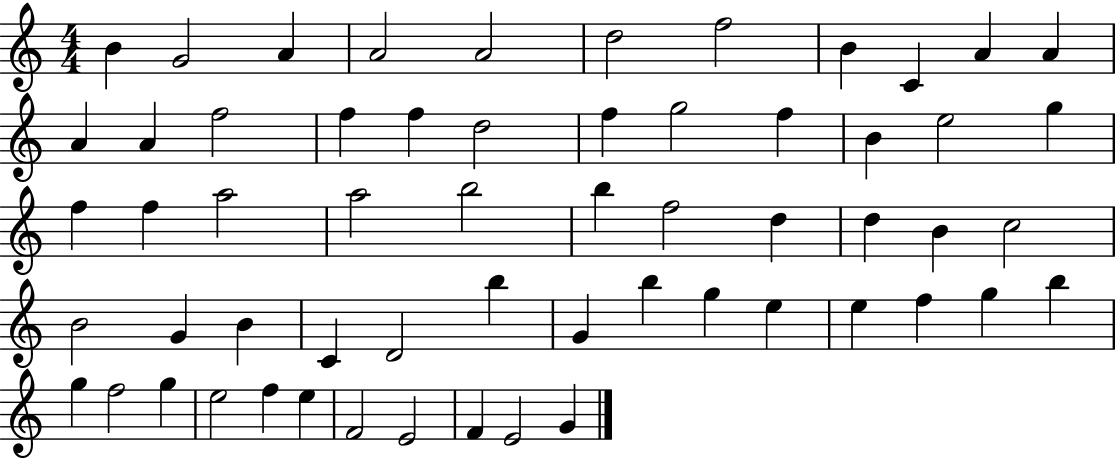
B4/q G4/h A4/q A4/h A4/h D5/h F5/h B4/q C4/q A4/q A4/q A4/q A4/q F5/h F5/q F5/q D5/h F5/q G5/h F5/q B4/q E5/h G5/q F5/q F5/q A5/h A5/h B5/h B5/q F5/h D5/q D5/q B4/q C5/h B4/h G4/q B4/q C4/q D4/h B5/q G4/q B5/q G5/q E5/q E5/q F5/q G5/q B5/q G5/q F5/h G5/q E5/h F5/q E5/q F4/h E4/h F4/q E4/h G4/q